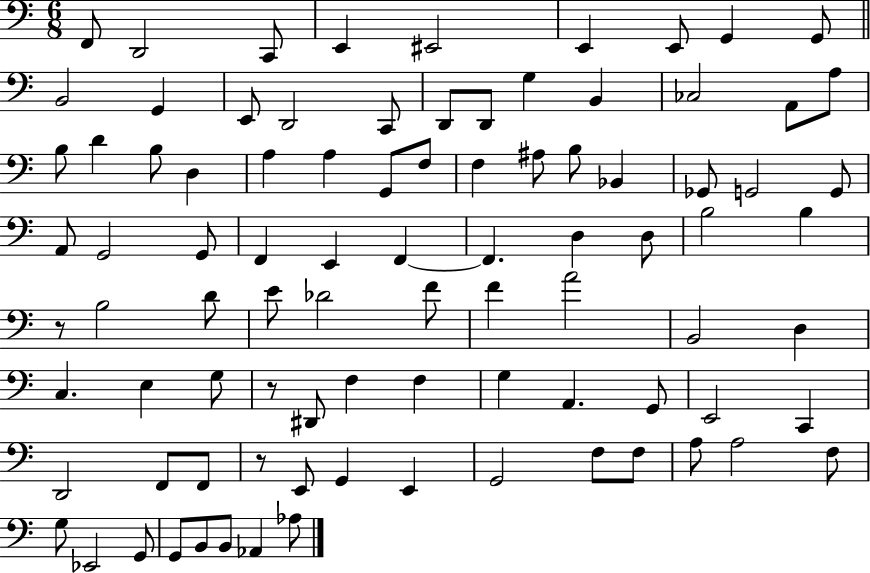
{
  \clef bass
  \numericTimeSignature
  \time 6/8
  \key c \major
  f,8 d,2 c,8 | e,4 eis,2 | e,4 e,8 g,4 g,8 | \bar "||" \break \key c \major b,2 g,4 | e,8 d,2 c,8 | d,8 d,8 g4 b,4 | ces2 a,8 a8 | \break b8 d'4 b8 d4 | a4 a4 g,8 f8 | f4 ais8 b8 bes,4 | ges,8 g,2 g,8 | \break a,8 g,2 g,8 | f,4 e,4 f,4~ | f,4. d4 d8 | b2 b4 | \break r8 b2 d'8 | e'8 des'2 f'8 | f'4 a'2 | b,2 d4 | \break c4. e4 g8 | r8 dis,8 f4 f4 | g4 a,4. g,8 | e,2 c,4 | \break d,2 f,8 f,8 | r8 e,8 g,4 e,4 | g,2 f8 f8 | a8 a2 f8 | \break g8 ees,2 g,8 | g,8 b,8 b,8 aes,4 aes8 | \bar "|."
}